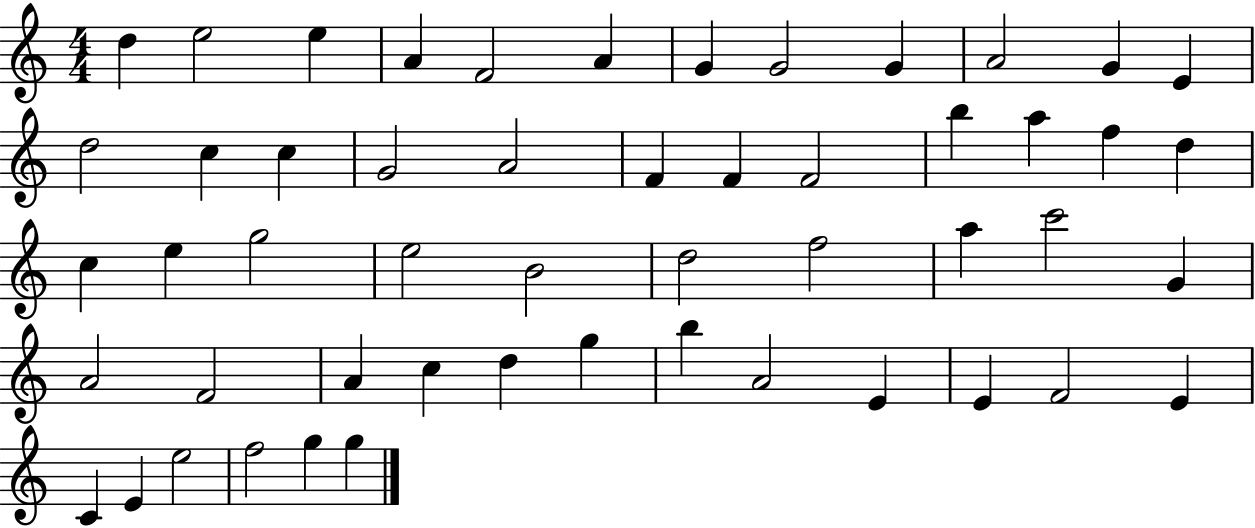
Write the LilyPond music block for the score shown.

{
  \clef treble
  \numericTimeSignature
  \time 4/4
  \key c \major
  d''4 e''2 e''4 | a'4 f'2 a'4 | g'4 g'2 g'4 | a'2 g'4 e'4 | \break d''2 c''4 c''4 | g'2 a'2 | f'4 f'4 f'2 | b''4 a''4 f''4 d''4 | \break c''4 e''4 g''2 | e''2 b'2 | d''2 f''2 | a''4 c'''2 g'4 | \break a'2 f'2 | a'4 c''4 d''4 g''4 | b''4 a'2 e'4 | e'4 f'2 e'4 | \break c'4 e'4 e''2 | f''2 g''4 g''4 | \bar "|."
}